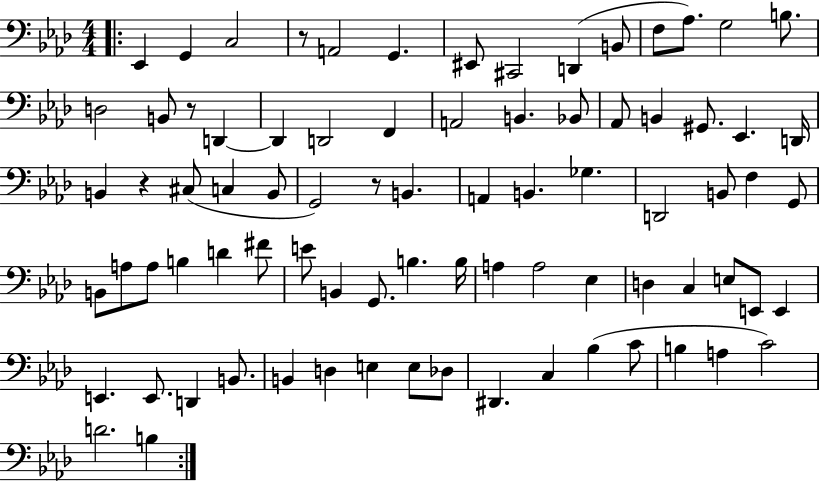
Eb2/q G2/q C3/h R/e A2/h G2/q. E#2/e C#2/h D2/q B2/e F3/e Ab3/e. G3/h B3/e. D3/h B2/e R/e D2/q D2/q D2/h F2/q A2/h B2/q. Bb2/e Ab2/e B2/q G#2/e. Eb2/q. D2/s B2/q R/q C#3/e C3/q B2/e G2/h R/e B2/q. A2/q B2/q. Gb3/q. D2/h B2/e F3/q G2/e B2/e A3/e A3/e B3/q D4/q F#4/e E4/e B2/q G2/e. B3/q. B3/s A3/q A3/h Eb3/q D3/q C3/q E3/e E2/e E2/q E2/q. E2/e. D2/q B2/e. B2/q D3/q E3/q E3/e Db3/e D#2/q. C3/q Bb3/q C4/e B3/q A3/q C4/h D4/h. B3/q